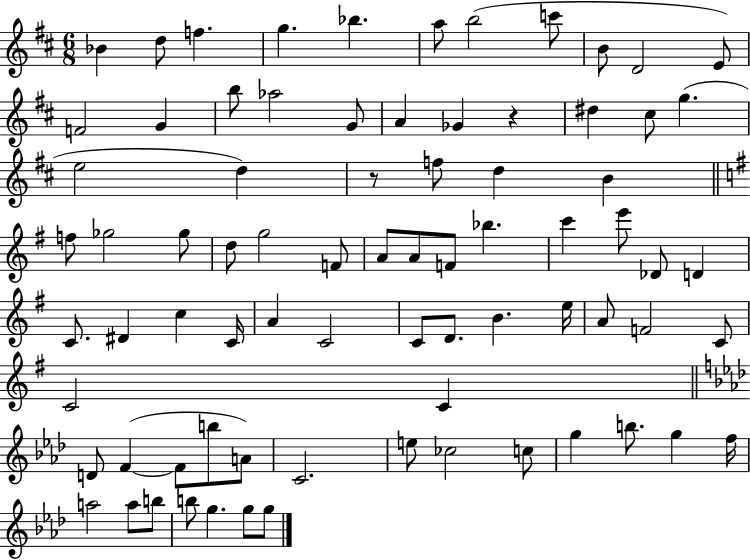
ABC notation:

X:1
T:
M:6/8
L:1/8
K:D
_B2 d =f3 | g3 _b3 | a (b4 =c' | B D4 E) |
=F4 G2 | b _a4 G | A2 _G2 z2 | ^d2 c (g3 |
e4 d2) | z =f d2 B2 ||
K:G
=f _g4 _g | d g4 =F | A A =F _b3 | c'2 e' _D =D2 |
C3/2 ^D2 c2 C/2 | A2 C4 | C D3/2 B3 e/2 | A =F4 C |
C4 C2 ||
K:Ab
=D (F2- F =b =A) | C6 | =e _c4 =c | g2 =b3/2 g2 f/2 |
=a4 =a =b | =b g3 g g |]